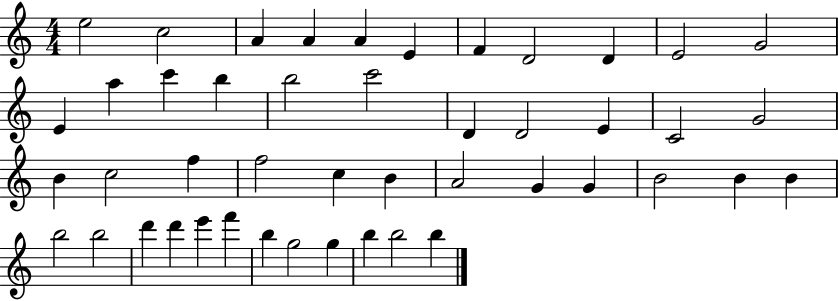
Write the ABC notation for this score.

X:1
T:
M:4/4
L:1/8
K:C
e4 c4 | A2 A2 A2 E2 | F2 D4 D2 | E4 G4 |
E2 a2 c'2 b2 | b4 c'4 | D2 D4 E2 | C4 G4 |
B2 c4 f2 | f4 c2 B2 | A4 G2 G2 | B4 B2 B2 |
b4 b4 | d'2 d'2 e'2 f'2 | b2 g4 g2 | b2 b4 b2 |]